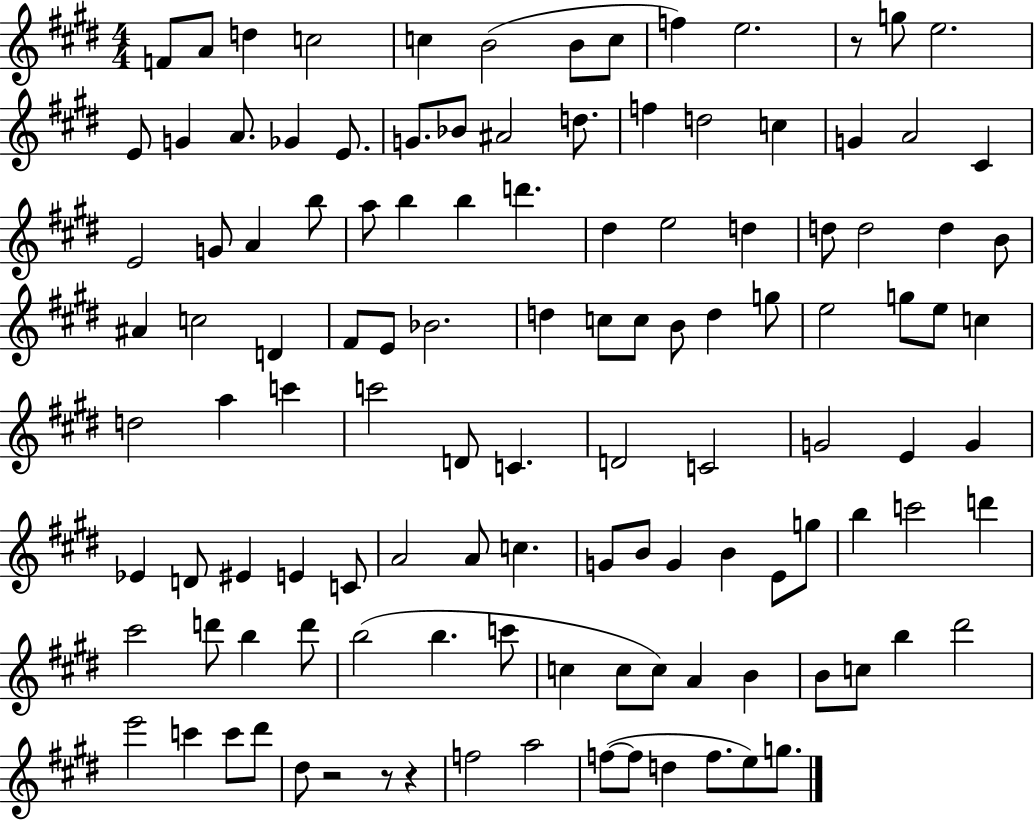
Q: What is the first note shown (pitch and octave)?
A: F4